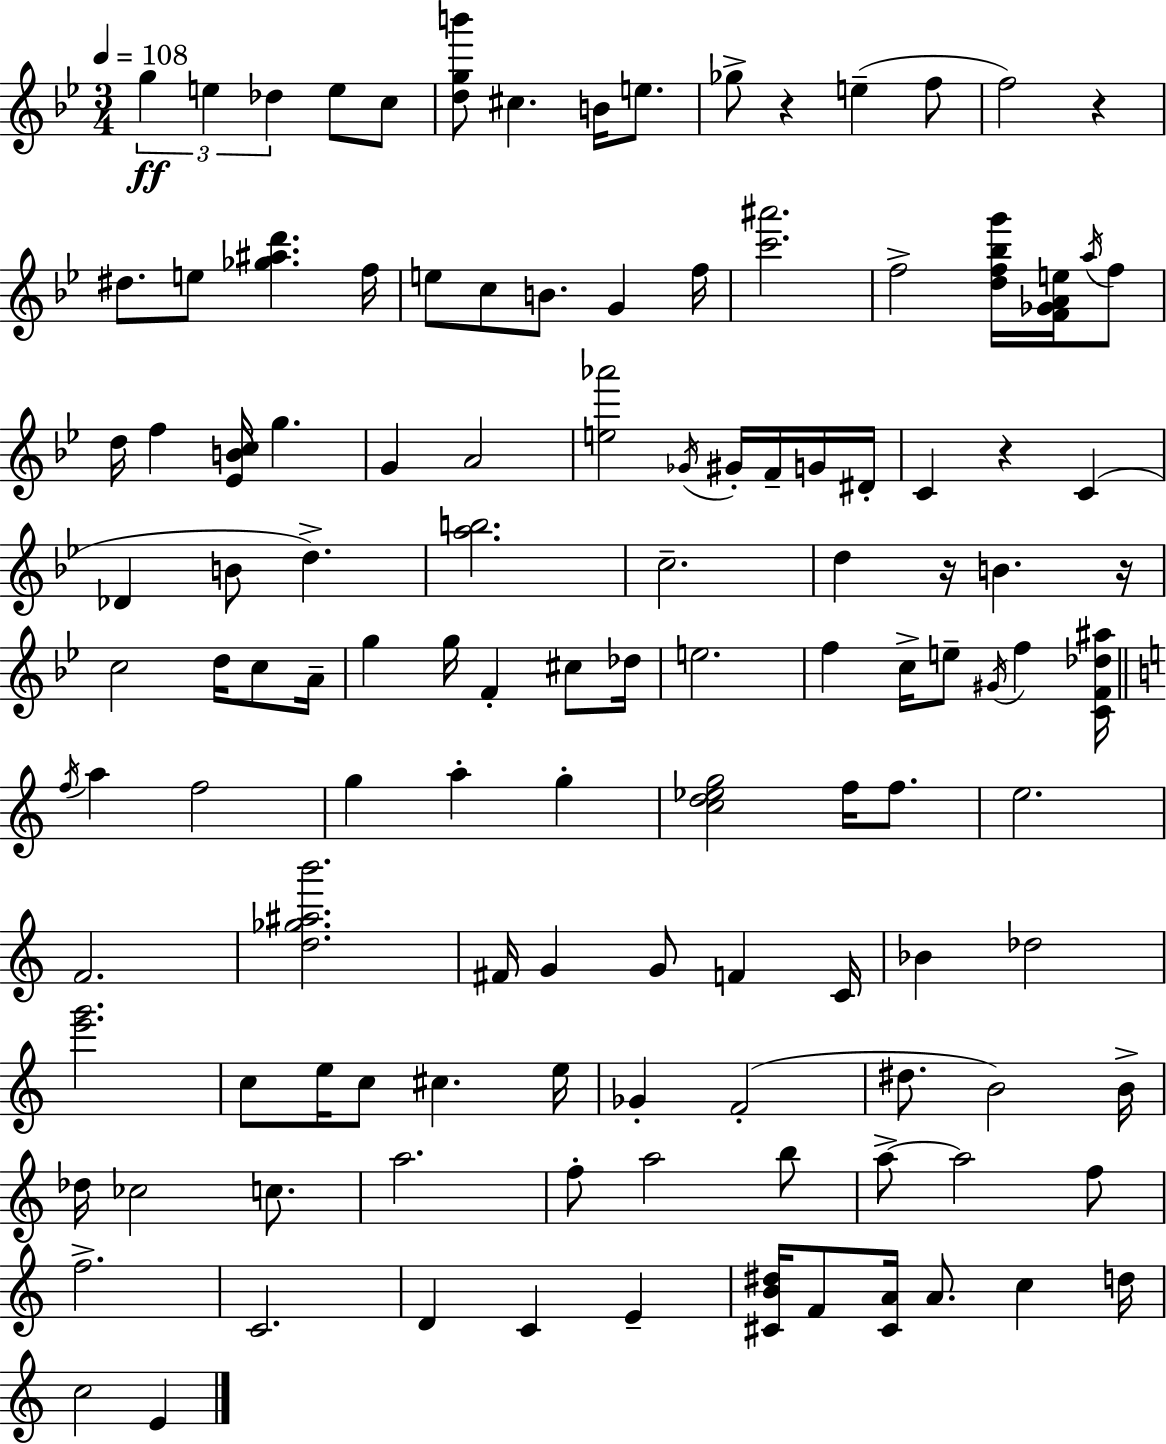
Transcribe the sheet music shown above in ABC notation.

X:1
T:
M:3/4
L:1/8
Q:1/4=108
K:Gm
(3!ff!g2 =e2 _d2 =e c | [dg=b'] ^c3 =B/2 =e3/2 | !accent!_g z2 (!tenuto!=e2 f | f4) z2 |
^d3/2 =e [_g^a=d']3 f/2 | =e c =B3/2 G2 f/2 | [c'^a']6 | !accent!f4 [dfbg']/2 [F_GA=e]/2 {/a/2} f |
d/2 f2 [E=Bc]/2 g3 | G2 A4 | [=e_a']4 {/_G/2} .^G/2 !tenuto!F/2 =G/2 .^D/2 | C2 z2 (C2 |
_D2 =B !accent!=d3) | [a=b]6 | !tenuto!c6 | d2 z/2 =B3 z/2 |
c4 d/2 c !tenuto!A/2 | g2 g/2 .F2 ^c _d/2 | =e6 | f2 !accent!c/2 !tenuto!=e {/^G/2} f2 [CF_d^a]/2 ||
K:Am
{/f/2} a2 f4 | g2 .a2 .g2 | [cd_eg]4 f/2 f3/2 | e6 |
F6 | [d_g^ab']6 | ^F/2 G2 G =F2 C/2 | _B2 _d4 |
[e'g']6 | c e/2 c ^c3 e/2 | ._G2 (.F4 | ^d3/2 B4) !accent!B/2 |
_d/2 _c4 =c3/2 | a6 | .f a4 b | !accent!a- a4 f |
!accent!f6 | C6 | D2 C2 !tenuto!E2 | [^CB^d]/2 F [^CA]/2 A3/2 =c2 =d/2 |
c4 E2 |]